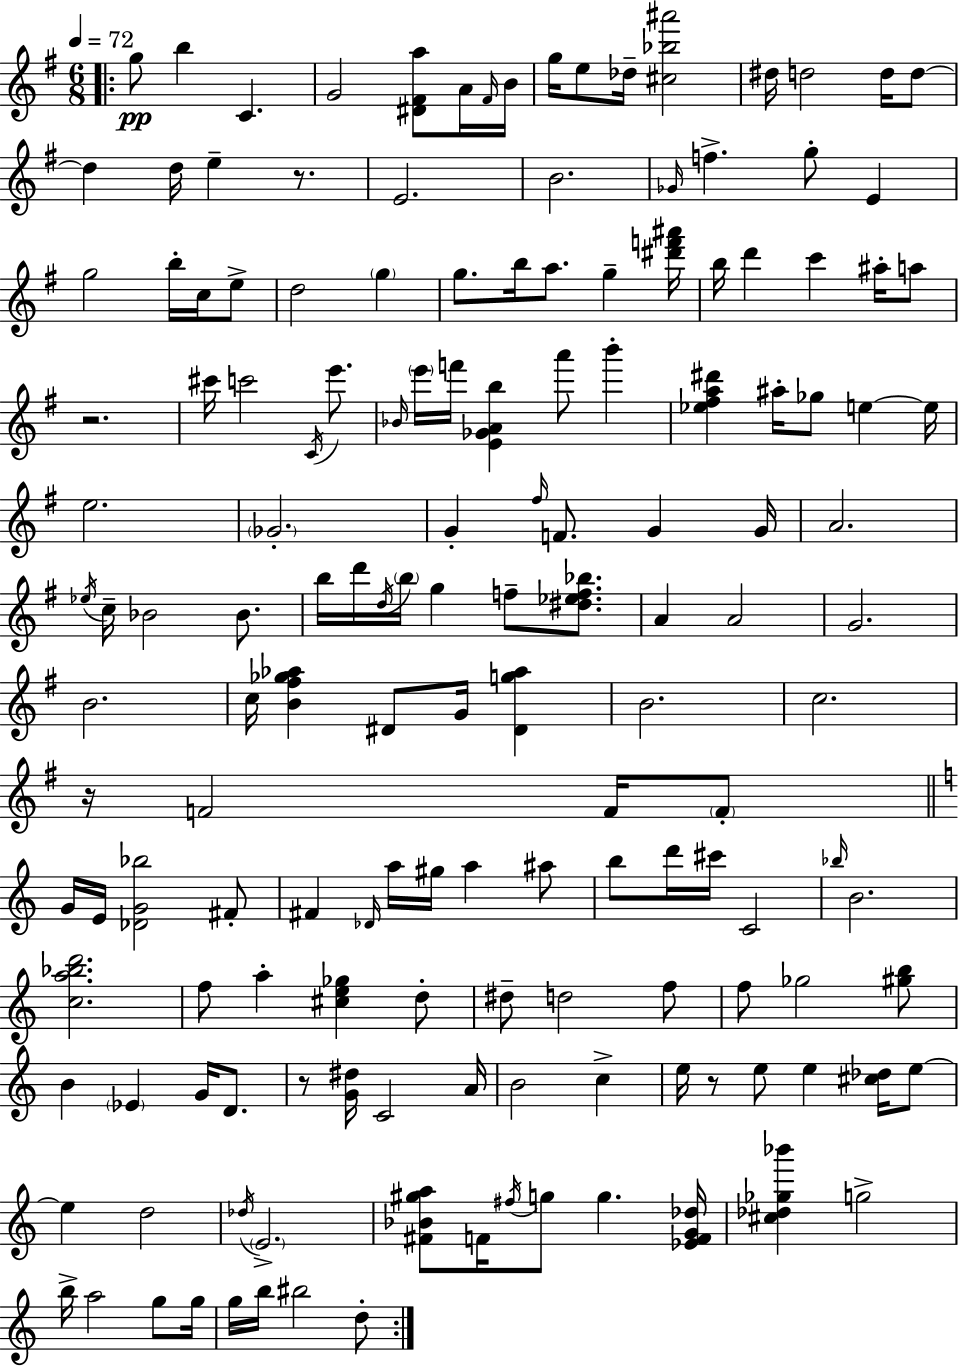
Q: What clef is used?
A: treble